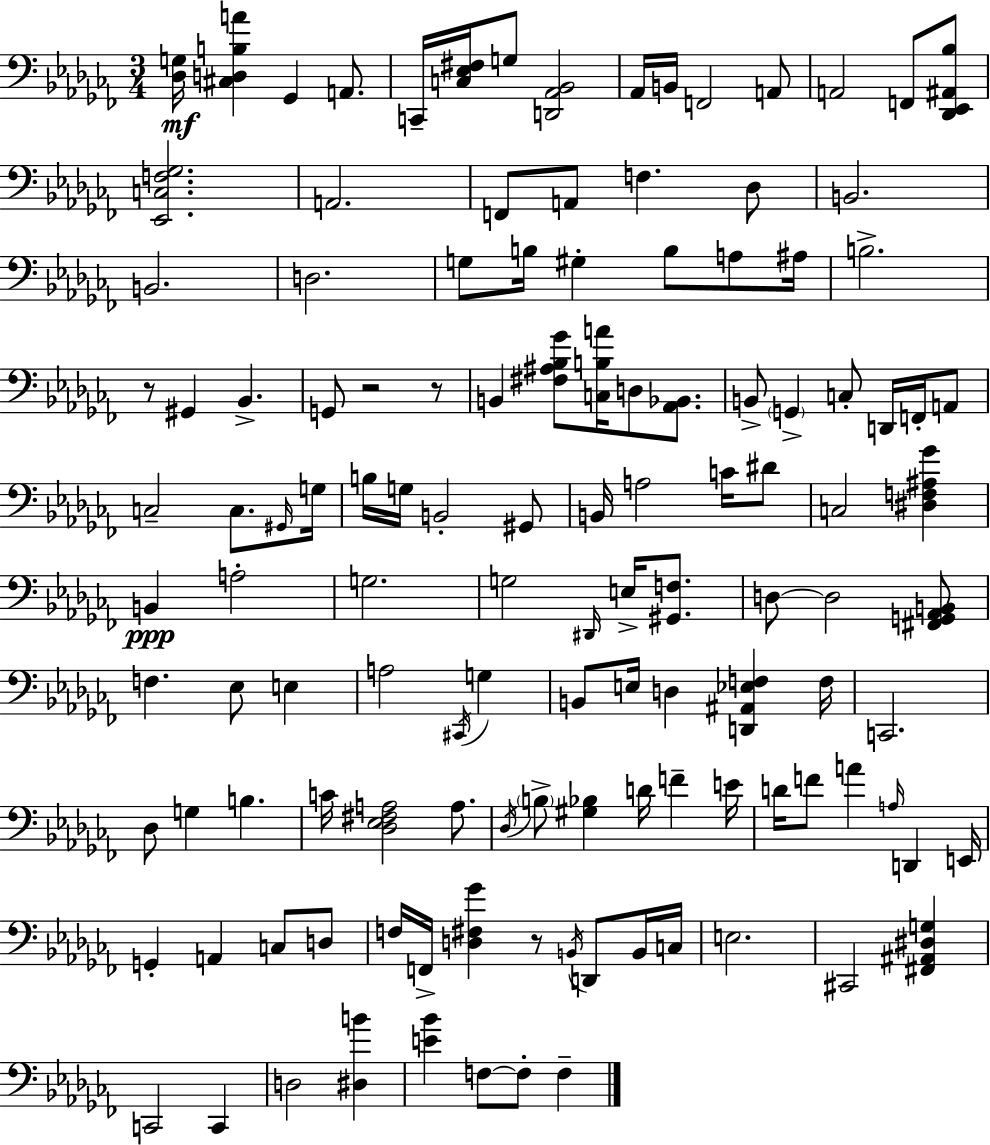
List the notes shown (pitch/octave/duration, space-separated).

[Db3,G3]/s [C#3,D3,B3,A4]/q Gb2/q A2/e. C2/s [C3,Eb3,F#3]/s G3/e [D2,Ab2,Bb2]/h Ab2/s B2/s F2/h A2/e A2/h F2/e [Db2,Eb2,A#2,Bb3]/e [Eb2,C3,F3,Gb3]/h. A2/h. F2/e A2/e F3/q. Db3/e B2/h. B2/h. D3/h. G3/e B3/s G#3/q B3/e A3/e A#3/s B3/h. R/e G#2/q Bb2/q. G2/e R/h R/e B2/q [F#3,A#3,Bb3,Gb4]/e [C3,B3,A4]/s D3/e [Ab2,Bb2]/e. B2/e G2/q C3/e D2/s F2/s A2/e C3/h C3/e. {G#2/s} G3/s B3/s G3/s B2/h G#2/e B2/s A3/h C4/s D#4/e C3/h [D#3,F3,A#3,Gb4]/q B2/q A3/h G3/h. G3/h {D#2/s} E3/s [G#2,F3]/e. D3/e D3/h [F#2,G2,Ab2,B2]/e F3/q. Eb3/e E3/q A3/h {C#2/s} G3/q B2/e E3/s D3/q [D2,A#2,Eb3,F3]/q F3/s C2/h. Db3/e G3/q B3/q. C4/s [Db3,Eb3,F#3,A3]/h A3/e. {Db3/s} B3/e [G#3,Bb3]/q D4/s F4/q E4/s D4/s F4/e A4/q {A3/s} D2/q E2/s G2/q A2/q C3/e D3/e F3/s F2/s [D3,F#3,Gb4]/q R/e {B2/s} D2/e B2/s C3/s E3/h. C#2/h [F#2,A#2,D#3,G3]/q C2/h C2/q D3/h [D#3,B4]/q [E4,Bb4]/q F3/e F3/e F3/q